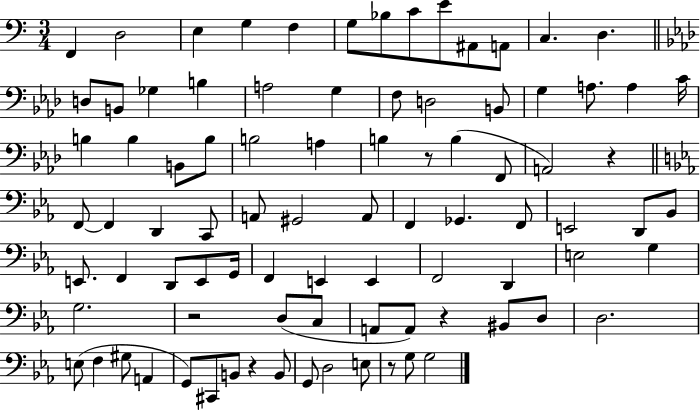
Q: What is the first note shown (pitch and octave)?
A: F2